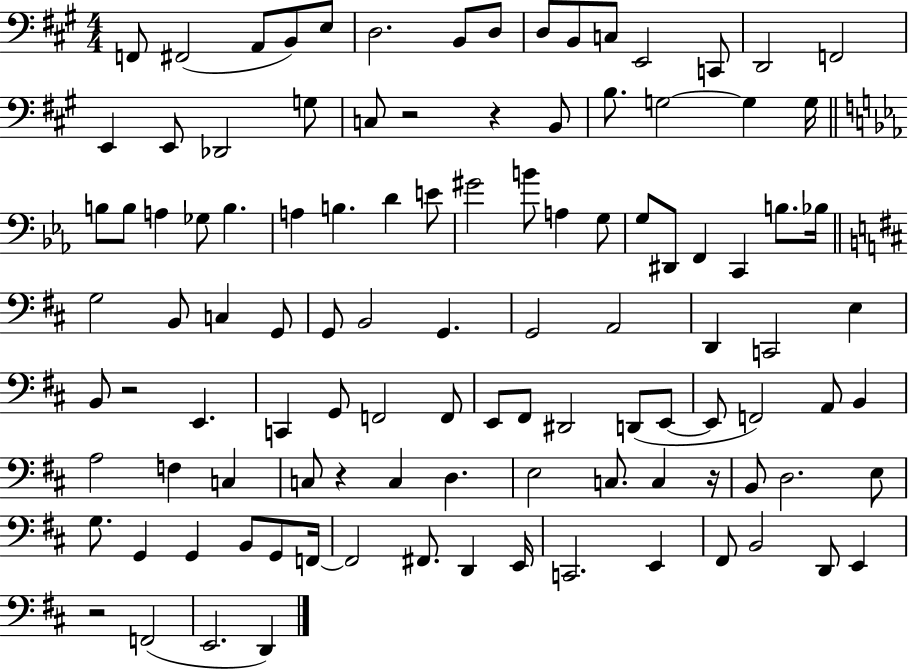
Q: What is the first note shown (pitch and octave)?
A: F2